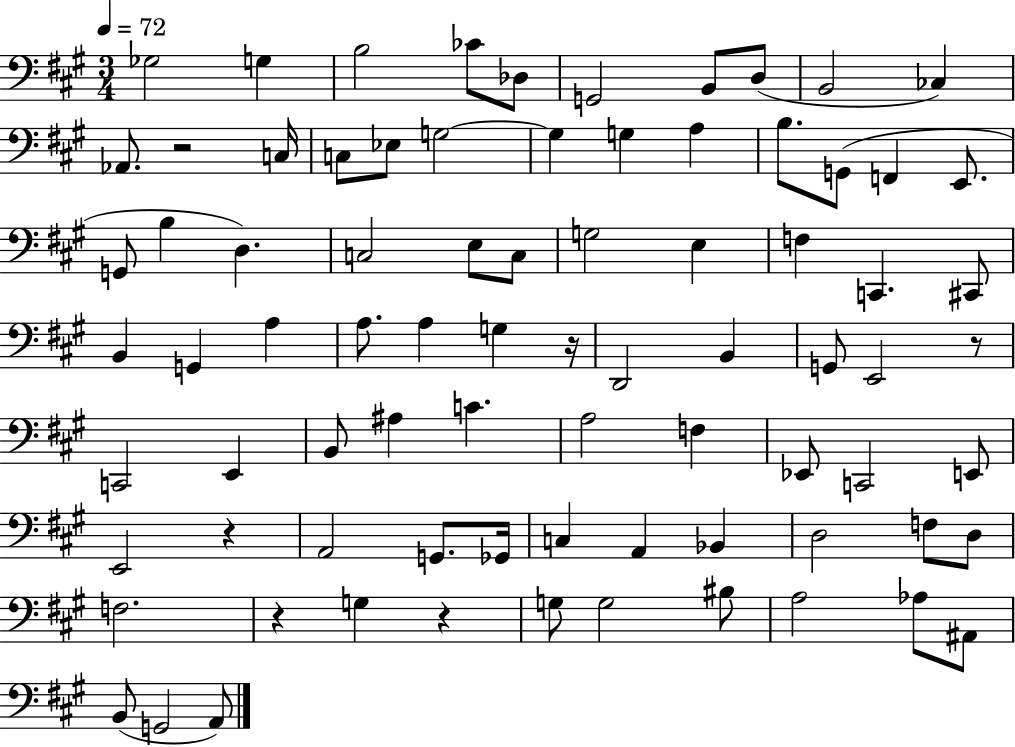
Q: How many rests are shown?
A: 6